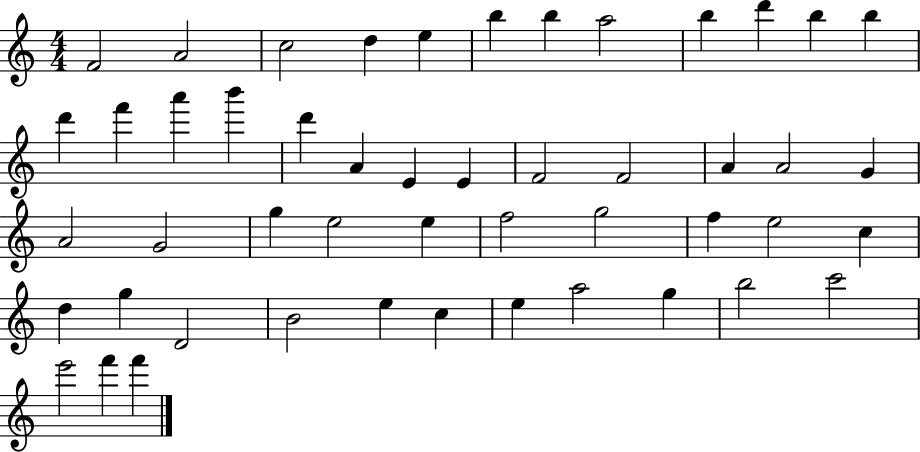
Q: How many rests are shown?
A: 0